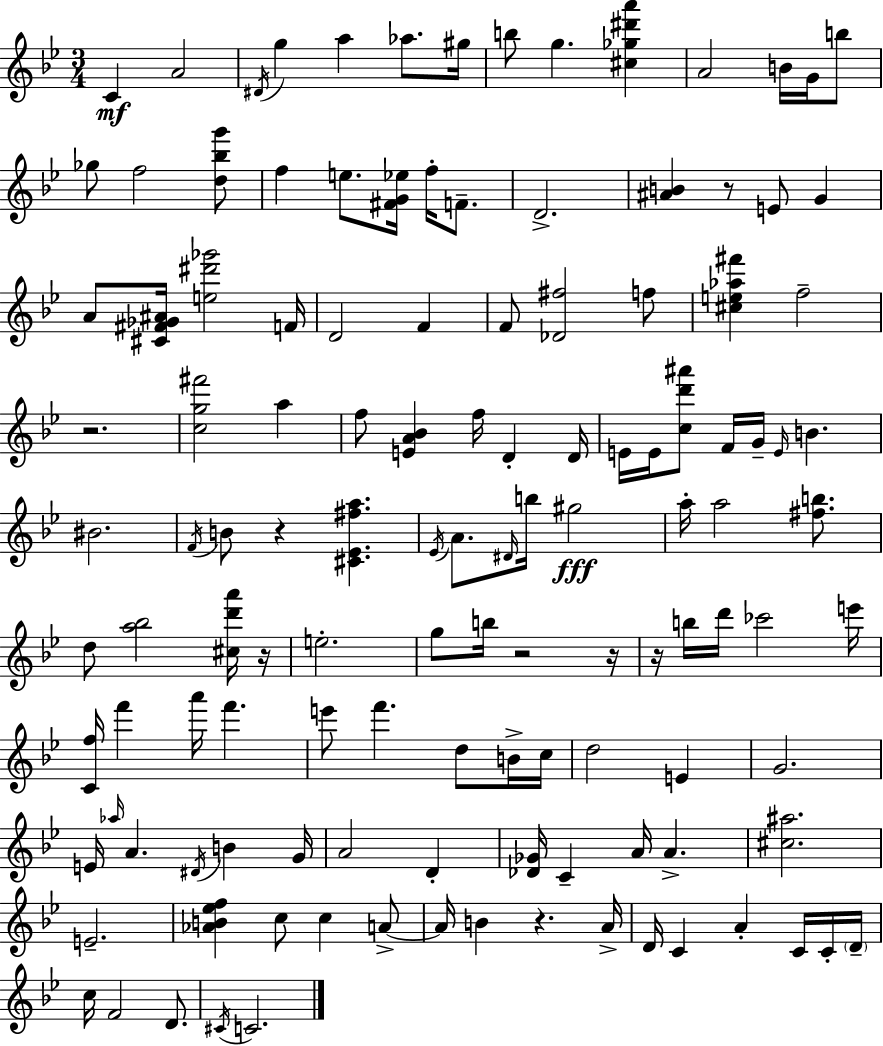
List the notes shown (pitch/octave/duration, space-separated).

C4/q A4/h {D#4/s} G5/q A5/q Ab5/e. G#5/s B5/e G5/q. [C#5,Gb5,D#6,A6]/q A4/h B4/s G4/s B5/e Gb5/e F5/h [D5,Bb5,G6]/e F5/q E5/e. [F#4,G4,Eb5]/s F5/s F4/e. D4/h. [A#4,B4]/q R/e E4/e G4/q A4/e [C#4,F#4,Gb4,A#4]/s [E5,D#6,Gb6]/h F4/s D4/h F4/q F4/e [Db4,F#5]/h F5/e [C#5,E5,Ab5,F#6]/q F5/h R/h. [C5,G5,F#6]/h A5/q F5/e [E4,A4,Bb4]/q F5/s D4/q D4/s E4/s E4/s [C5,D6,A#6]/e F4/s G4/s {E4/s} B4/q. B#4/h. {F4/s} B4/e R/q [C#4,Eb4,F#5,A5]/q. {Eb4/s} A4/e. {D#4/s} B5/s G#5/h A5/s A5/h [F#5,B5]/e. D5/e [A5,Bb5]/h [C#5,D6,A6]/s R/s E5/h. G5/e B5/s R/h R/s R/s B5/s D6/s Cb6/h E6/s [C4,F5]/s F6/q A6/s F6/q. E6/e F6/q. D5/e B4/s C5/s D5/h E4/q G4/h. E4/s {Ab5/s} A4/q. {D#4/s} B4/q G4/s A4/h D4/q [Db4,Gb4]/s C4/q A4/s A4/q. [C#5,A#5]/h. E4/h. [Ab4,B4,Eb5,F5]/q C5/e C5/q A4/e A4/s B4/q R/q. A4/s D4/s C4/q A4/q C4/s C4/s D4/s C5/s F4/h D4/e. {C#4/s} C4/h.